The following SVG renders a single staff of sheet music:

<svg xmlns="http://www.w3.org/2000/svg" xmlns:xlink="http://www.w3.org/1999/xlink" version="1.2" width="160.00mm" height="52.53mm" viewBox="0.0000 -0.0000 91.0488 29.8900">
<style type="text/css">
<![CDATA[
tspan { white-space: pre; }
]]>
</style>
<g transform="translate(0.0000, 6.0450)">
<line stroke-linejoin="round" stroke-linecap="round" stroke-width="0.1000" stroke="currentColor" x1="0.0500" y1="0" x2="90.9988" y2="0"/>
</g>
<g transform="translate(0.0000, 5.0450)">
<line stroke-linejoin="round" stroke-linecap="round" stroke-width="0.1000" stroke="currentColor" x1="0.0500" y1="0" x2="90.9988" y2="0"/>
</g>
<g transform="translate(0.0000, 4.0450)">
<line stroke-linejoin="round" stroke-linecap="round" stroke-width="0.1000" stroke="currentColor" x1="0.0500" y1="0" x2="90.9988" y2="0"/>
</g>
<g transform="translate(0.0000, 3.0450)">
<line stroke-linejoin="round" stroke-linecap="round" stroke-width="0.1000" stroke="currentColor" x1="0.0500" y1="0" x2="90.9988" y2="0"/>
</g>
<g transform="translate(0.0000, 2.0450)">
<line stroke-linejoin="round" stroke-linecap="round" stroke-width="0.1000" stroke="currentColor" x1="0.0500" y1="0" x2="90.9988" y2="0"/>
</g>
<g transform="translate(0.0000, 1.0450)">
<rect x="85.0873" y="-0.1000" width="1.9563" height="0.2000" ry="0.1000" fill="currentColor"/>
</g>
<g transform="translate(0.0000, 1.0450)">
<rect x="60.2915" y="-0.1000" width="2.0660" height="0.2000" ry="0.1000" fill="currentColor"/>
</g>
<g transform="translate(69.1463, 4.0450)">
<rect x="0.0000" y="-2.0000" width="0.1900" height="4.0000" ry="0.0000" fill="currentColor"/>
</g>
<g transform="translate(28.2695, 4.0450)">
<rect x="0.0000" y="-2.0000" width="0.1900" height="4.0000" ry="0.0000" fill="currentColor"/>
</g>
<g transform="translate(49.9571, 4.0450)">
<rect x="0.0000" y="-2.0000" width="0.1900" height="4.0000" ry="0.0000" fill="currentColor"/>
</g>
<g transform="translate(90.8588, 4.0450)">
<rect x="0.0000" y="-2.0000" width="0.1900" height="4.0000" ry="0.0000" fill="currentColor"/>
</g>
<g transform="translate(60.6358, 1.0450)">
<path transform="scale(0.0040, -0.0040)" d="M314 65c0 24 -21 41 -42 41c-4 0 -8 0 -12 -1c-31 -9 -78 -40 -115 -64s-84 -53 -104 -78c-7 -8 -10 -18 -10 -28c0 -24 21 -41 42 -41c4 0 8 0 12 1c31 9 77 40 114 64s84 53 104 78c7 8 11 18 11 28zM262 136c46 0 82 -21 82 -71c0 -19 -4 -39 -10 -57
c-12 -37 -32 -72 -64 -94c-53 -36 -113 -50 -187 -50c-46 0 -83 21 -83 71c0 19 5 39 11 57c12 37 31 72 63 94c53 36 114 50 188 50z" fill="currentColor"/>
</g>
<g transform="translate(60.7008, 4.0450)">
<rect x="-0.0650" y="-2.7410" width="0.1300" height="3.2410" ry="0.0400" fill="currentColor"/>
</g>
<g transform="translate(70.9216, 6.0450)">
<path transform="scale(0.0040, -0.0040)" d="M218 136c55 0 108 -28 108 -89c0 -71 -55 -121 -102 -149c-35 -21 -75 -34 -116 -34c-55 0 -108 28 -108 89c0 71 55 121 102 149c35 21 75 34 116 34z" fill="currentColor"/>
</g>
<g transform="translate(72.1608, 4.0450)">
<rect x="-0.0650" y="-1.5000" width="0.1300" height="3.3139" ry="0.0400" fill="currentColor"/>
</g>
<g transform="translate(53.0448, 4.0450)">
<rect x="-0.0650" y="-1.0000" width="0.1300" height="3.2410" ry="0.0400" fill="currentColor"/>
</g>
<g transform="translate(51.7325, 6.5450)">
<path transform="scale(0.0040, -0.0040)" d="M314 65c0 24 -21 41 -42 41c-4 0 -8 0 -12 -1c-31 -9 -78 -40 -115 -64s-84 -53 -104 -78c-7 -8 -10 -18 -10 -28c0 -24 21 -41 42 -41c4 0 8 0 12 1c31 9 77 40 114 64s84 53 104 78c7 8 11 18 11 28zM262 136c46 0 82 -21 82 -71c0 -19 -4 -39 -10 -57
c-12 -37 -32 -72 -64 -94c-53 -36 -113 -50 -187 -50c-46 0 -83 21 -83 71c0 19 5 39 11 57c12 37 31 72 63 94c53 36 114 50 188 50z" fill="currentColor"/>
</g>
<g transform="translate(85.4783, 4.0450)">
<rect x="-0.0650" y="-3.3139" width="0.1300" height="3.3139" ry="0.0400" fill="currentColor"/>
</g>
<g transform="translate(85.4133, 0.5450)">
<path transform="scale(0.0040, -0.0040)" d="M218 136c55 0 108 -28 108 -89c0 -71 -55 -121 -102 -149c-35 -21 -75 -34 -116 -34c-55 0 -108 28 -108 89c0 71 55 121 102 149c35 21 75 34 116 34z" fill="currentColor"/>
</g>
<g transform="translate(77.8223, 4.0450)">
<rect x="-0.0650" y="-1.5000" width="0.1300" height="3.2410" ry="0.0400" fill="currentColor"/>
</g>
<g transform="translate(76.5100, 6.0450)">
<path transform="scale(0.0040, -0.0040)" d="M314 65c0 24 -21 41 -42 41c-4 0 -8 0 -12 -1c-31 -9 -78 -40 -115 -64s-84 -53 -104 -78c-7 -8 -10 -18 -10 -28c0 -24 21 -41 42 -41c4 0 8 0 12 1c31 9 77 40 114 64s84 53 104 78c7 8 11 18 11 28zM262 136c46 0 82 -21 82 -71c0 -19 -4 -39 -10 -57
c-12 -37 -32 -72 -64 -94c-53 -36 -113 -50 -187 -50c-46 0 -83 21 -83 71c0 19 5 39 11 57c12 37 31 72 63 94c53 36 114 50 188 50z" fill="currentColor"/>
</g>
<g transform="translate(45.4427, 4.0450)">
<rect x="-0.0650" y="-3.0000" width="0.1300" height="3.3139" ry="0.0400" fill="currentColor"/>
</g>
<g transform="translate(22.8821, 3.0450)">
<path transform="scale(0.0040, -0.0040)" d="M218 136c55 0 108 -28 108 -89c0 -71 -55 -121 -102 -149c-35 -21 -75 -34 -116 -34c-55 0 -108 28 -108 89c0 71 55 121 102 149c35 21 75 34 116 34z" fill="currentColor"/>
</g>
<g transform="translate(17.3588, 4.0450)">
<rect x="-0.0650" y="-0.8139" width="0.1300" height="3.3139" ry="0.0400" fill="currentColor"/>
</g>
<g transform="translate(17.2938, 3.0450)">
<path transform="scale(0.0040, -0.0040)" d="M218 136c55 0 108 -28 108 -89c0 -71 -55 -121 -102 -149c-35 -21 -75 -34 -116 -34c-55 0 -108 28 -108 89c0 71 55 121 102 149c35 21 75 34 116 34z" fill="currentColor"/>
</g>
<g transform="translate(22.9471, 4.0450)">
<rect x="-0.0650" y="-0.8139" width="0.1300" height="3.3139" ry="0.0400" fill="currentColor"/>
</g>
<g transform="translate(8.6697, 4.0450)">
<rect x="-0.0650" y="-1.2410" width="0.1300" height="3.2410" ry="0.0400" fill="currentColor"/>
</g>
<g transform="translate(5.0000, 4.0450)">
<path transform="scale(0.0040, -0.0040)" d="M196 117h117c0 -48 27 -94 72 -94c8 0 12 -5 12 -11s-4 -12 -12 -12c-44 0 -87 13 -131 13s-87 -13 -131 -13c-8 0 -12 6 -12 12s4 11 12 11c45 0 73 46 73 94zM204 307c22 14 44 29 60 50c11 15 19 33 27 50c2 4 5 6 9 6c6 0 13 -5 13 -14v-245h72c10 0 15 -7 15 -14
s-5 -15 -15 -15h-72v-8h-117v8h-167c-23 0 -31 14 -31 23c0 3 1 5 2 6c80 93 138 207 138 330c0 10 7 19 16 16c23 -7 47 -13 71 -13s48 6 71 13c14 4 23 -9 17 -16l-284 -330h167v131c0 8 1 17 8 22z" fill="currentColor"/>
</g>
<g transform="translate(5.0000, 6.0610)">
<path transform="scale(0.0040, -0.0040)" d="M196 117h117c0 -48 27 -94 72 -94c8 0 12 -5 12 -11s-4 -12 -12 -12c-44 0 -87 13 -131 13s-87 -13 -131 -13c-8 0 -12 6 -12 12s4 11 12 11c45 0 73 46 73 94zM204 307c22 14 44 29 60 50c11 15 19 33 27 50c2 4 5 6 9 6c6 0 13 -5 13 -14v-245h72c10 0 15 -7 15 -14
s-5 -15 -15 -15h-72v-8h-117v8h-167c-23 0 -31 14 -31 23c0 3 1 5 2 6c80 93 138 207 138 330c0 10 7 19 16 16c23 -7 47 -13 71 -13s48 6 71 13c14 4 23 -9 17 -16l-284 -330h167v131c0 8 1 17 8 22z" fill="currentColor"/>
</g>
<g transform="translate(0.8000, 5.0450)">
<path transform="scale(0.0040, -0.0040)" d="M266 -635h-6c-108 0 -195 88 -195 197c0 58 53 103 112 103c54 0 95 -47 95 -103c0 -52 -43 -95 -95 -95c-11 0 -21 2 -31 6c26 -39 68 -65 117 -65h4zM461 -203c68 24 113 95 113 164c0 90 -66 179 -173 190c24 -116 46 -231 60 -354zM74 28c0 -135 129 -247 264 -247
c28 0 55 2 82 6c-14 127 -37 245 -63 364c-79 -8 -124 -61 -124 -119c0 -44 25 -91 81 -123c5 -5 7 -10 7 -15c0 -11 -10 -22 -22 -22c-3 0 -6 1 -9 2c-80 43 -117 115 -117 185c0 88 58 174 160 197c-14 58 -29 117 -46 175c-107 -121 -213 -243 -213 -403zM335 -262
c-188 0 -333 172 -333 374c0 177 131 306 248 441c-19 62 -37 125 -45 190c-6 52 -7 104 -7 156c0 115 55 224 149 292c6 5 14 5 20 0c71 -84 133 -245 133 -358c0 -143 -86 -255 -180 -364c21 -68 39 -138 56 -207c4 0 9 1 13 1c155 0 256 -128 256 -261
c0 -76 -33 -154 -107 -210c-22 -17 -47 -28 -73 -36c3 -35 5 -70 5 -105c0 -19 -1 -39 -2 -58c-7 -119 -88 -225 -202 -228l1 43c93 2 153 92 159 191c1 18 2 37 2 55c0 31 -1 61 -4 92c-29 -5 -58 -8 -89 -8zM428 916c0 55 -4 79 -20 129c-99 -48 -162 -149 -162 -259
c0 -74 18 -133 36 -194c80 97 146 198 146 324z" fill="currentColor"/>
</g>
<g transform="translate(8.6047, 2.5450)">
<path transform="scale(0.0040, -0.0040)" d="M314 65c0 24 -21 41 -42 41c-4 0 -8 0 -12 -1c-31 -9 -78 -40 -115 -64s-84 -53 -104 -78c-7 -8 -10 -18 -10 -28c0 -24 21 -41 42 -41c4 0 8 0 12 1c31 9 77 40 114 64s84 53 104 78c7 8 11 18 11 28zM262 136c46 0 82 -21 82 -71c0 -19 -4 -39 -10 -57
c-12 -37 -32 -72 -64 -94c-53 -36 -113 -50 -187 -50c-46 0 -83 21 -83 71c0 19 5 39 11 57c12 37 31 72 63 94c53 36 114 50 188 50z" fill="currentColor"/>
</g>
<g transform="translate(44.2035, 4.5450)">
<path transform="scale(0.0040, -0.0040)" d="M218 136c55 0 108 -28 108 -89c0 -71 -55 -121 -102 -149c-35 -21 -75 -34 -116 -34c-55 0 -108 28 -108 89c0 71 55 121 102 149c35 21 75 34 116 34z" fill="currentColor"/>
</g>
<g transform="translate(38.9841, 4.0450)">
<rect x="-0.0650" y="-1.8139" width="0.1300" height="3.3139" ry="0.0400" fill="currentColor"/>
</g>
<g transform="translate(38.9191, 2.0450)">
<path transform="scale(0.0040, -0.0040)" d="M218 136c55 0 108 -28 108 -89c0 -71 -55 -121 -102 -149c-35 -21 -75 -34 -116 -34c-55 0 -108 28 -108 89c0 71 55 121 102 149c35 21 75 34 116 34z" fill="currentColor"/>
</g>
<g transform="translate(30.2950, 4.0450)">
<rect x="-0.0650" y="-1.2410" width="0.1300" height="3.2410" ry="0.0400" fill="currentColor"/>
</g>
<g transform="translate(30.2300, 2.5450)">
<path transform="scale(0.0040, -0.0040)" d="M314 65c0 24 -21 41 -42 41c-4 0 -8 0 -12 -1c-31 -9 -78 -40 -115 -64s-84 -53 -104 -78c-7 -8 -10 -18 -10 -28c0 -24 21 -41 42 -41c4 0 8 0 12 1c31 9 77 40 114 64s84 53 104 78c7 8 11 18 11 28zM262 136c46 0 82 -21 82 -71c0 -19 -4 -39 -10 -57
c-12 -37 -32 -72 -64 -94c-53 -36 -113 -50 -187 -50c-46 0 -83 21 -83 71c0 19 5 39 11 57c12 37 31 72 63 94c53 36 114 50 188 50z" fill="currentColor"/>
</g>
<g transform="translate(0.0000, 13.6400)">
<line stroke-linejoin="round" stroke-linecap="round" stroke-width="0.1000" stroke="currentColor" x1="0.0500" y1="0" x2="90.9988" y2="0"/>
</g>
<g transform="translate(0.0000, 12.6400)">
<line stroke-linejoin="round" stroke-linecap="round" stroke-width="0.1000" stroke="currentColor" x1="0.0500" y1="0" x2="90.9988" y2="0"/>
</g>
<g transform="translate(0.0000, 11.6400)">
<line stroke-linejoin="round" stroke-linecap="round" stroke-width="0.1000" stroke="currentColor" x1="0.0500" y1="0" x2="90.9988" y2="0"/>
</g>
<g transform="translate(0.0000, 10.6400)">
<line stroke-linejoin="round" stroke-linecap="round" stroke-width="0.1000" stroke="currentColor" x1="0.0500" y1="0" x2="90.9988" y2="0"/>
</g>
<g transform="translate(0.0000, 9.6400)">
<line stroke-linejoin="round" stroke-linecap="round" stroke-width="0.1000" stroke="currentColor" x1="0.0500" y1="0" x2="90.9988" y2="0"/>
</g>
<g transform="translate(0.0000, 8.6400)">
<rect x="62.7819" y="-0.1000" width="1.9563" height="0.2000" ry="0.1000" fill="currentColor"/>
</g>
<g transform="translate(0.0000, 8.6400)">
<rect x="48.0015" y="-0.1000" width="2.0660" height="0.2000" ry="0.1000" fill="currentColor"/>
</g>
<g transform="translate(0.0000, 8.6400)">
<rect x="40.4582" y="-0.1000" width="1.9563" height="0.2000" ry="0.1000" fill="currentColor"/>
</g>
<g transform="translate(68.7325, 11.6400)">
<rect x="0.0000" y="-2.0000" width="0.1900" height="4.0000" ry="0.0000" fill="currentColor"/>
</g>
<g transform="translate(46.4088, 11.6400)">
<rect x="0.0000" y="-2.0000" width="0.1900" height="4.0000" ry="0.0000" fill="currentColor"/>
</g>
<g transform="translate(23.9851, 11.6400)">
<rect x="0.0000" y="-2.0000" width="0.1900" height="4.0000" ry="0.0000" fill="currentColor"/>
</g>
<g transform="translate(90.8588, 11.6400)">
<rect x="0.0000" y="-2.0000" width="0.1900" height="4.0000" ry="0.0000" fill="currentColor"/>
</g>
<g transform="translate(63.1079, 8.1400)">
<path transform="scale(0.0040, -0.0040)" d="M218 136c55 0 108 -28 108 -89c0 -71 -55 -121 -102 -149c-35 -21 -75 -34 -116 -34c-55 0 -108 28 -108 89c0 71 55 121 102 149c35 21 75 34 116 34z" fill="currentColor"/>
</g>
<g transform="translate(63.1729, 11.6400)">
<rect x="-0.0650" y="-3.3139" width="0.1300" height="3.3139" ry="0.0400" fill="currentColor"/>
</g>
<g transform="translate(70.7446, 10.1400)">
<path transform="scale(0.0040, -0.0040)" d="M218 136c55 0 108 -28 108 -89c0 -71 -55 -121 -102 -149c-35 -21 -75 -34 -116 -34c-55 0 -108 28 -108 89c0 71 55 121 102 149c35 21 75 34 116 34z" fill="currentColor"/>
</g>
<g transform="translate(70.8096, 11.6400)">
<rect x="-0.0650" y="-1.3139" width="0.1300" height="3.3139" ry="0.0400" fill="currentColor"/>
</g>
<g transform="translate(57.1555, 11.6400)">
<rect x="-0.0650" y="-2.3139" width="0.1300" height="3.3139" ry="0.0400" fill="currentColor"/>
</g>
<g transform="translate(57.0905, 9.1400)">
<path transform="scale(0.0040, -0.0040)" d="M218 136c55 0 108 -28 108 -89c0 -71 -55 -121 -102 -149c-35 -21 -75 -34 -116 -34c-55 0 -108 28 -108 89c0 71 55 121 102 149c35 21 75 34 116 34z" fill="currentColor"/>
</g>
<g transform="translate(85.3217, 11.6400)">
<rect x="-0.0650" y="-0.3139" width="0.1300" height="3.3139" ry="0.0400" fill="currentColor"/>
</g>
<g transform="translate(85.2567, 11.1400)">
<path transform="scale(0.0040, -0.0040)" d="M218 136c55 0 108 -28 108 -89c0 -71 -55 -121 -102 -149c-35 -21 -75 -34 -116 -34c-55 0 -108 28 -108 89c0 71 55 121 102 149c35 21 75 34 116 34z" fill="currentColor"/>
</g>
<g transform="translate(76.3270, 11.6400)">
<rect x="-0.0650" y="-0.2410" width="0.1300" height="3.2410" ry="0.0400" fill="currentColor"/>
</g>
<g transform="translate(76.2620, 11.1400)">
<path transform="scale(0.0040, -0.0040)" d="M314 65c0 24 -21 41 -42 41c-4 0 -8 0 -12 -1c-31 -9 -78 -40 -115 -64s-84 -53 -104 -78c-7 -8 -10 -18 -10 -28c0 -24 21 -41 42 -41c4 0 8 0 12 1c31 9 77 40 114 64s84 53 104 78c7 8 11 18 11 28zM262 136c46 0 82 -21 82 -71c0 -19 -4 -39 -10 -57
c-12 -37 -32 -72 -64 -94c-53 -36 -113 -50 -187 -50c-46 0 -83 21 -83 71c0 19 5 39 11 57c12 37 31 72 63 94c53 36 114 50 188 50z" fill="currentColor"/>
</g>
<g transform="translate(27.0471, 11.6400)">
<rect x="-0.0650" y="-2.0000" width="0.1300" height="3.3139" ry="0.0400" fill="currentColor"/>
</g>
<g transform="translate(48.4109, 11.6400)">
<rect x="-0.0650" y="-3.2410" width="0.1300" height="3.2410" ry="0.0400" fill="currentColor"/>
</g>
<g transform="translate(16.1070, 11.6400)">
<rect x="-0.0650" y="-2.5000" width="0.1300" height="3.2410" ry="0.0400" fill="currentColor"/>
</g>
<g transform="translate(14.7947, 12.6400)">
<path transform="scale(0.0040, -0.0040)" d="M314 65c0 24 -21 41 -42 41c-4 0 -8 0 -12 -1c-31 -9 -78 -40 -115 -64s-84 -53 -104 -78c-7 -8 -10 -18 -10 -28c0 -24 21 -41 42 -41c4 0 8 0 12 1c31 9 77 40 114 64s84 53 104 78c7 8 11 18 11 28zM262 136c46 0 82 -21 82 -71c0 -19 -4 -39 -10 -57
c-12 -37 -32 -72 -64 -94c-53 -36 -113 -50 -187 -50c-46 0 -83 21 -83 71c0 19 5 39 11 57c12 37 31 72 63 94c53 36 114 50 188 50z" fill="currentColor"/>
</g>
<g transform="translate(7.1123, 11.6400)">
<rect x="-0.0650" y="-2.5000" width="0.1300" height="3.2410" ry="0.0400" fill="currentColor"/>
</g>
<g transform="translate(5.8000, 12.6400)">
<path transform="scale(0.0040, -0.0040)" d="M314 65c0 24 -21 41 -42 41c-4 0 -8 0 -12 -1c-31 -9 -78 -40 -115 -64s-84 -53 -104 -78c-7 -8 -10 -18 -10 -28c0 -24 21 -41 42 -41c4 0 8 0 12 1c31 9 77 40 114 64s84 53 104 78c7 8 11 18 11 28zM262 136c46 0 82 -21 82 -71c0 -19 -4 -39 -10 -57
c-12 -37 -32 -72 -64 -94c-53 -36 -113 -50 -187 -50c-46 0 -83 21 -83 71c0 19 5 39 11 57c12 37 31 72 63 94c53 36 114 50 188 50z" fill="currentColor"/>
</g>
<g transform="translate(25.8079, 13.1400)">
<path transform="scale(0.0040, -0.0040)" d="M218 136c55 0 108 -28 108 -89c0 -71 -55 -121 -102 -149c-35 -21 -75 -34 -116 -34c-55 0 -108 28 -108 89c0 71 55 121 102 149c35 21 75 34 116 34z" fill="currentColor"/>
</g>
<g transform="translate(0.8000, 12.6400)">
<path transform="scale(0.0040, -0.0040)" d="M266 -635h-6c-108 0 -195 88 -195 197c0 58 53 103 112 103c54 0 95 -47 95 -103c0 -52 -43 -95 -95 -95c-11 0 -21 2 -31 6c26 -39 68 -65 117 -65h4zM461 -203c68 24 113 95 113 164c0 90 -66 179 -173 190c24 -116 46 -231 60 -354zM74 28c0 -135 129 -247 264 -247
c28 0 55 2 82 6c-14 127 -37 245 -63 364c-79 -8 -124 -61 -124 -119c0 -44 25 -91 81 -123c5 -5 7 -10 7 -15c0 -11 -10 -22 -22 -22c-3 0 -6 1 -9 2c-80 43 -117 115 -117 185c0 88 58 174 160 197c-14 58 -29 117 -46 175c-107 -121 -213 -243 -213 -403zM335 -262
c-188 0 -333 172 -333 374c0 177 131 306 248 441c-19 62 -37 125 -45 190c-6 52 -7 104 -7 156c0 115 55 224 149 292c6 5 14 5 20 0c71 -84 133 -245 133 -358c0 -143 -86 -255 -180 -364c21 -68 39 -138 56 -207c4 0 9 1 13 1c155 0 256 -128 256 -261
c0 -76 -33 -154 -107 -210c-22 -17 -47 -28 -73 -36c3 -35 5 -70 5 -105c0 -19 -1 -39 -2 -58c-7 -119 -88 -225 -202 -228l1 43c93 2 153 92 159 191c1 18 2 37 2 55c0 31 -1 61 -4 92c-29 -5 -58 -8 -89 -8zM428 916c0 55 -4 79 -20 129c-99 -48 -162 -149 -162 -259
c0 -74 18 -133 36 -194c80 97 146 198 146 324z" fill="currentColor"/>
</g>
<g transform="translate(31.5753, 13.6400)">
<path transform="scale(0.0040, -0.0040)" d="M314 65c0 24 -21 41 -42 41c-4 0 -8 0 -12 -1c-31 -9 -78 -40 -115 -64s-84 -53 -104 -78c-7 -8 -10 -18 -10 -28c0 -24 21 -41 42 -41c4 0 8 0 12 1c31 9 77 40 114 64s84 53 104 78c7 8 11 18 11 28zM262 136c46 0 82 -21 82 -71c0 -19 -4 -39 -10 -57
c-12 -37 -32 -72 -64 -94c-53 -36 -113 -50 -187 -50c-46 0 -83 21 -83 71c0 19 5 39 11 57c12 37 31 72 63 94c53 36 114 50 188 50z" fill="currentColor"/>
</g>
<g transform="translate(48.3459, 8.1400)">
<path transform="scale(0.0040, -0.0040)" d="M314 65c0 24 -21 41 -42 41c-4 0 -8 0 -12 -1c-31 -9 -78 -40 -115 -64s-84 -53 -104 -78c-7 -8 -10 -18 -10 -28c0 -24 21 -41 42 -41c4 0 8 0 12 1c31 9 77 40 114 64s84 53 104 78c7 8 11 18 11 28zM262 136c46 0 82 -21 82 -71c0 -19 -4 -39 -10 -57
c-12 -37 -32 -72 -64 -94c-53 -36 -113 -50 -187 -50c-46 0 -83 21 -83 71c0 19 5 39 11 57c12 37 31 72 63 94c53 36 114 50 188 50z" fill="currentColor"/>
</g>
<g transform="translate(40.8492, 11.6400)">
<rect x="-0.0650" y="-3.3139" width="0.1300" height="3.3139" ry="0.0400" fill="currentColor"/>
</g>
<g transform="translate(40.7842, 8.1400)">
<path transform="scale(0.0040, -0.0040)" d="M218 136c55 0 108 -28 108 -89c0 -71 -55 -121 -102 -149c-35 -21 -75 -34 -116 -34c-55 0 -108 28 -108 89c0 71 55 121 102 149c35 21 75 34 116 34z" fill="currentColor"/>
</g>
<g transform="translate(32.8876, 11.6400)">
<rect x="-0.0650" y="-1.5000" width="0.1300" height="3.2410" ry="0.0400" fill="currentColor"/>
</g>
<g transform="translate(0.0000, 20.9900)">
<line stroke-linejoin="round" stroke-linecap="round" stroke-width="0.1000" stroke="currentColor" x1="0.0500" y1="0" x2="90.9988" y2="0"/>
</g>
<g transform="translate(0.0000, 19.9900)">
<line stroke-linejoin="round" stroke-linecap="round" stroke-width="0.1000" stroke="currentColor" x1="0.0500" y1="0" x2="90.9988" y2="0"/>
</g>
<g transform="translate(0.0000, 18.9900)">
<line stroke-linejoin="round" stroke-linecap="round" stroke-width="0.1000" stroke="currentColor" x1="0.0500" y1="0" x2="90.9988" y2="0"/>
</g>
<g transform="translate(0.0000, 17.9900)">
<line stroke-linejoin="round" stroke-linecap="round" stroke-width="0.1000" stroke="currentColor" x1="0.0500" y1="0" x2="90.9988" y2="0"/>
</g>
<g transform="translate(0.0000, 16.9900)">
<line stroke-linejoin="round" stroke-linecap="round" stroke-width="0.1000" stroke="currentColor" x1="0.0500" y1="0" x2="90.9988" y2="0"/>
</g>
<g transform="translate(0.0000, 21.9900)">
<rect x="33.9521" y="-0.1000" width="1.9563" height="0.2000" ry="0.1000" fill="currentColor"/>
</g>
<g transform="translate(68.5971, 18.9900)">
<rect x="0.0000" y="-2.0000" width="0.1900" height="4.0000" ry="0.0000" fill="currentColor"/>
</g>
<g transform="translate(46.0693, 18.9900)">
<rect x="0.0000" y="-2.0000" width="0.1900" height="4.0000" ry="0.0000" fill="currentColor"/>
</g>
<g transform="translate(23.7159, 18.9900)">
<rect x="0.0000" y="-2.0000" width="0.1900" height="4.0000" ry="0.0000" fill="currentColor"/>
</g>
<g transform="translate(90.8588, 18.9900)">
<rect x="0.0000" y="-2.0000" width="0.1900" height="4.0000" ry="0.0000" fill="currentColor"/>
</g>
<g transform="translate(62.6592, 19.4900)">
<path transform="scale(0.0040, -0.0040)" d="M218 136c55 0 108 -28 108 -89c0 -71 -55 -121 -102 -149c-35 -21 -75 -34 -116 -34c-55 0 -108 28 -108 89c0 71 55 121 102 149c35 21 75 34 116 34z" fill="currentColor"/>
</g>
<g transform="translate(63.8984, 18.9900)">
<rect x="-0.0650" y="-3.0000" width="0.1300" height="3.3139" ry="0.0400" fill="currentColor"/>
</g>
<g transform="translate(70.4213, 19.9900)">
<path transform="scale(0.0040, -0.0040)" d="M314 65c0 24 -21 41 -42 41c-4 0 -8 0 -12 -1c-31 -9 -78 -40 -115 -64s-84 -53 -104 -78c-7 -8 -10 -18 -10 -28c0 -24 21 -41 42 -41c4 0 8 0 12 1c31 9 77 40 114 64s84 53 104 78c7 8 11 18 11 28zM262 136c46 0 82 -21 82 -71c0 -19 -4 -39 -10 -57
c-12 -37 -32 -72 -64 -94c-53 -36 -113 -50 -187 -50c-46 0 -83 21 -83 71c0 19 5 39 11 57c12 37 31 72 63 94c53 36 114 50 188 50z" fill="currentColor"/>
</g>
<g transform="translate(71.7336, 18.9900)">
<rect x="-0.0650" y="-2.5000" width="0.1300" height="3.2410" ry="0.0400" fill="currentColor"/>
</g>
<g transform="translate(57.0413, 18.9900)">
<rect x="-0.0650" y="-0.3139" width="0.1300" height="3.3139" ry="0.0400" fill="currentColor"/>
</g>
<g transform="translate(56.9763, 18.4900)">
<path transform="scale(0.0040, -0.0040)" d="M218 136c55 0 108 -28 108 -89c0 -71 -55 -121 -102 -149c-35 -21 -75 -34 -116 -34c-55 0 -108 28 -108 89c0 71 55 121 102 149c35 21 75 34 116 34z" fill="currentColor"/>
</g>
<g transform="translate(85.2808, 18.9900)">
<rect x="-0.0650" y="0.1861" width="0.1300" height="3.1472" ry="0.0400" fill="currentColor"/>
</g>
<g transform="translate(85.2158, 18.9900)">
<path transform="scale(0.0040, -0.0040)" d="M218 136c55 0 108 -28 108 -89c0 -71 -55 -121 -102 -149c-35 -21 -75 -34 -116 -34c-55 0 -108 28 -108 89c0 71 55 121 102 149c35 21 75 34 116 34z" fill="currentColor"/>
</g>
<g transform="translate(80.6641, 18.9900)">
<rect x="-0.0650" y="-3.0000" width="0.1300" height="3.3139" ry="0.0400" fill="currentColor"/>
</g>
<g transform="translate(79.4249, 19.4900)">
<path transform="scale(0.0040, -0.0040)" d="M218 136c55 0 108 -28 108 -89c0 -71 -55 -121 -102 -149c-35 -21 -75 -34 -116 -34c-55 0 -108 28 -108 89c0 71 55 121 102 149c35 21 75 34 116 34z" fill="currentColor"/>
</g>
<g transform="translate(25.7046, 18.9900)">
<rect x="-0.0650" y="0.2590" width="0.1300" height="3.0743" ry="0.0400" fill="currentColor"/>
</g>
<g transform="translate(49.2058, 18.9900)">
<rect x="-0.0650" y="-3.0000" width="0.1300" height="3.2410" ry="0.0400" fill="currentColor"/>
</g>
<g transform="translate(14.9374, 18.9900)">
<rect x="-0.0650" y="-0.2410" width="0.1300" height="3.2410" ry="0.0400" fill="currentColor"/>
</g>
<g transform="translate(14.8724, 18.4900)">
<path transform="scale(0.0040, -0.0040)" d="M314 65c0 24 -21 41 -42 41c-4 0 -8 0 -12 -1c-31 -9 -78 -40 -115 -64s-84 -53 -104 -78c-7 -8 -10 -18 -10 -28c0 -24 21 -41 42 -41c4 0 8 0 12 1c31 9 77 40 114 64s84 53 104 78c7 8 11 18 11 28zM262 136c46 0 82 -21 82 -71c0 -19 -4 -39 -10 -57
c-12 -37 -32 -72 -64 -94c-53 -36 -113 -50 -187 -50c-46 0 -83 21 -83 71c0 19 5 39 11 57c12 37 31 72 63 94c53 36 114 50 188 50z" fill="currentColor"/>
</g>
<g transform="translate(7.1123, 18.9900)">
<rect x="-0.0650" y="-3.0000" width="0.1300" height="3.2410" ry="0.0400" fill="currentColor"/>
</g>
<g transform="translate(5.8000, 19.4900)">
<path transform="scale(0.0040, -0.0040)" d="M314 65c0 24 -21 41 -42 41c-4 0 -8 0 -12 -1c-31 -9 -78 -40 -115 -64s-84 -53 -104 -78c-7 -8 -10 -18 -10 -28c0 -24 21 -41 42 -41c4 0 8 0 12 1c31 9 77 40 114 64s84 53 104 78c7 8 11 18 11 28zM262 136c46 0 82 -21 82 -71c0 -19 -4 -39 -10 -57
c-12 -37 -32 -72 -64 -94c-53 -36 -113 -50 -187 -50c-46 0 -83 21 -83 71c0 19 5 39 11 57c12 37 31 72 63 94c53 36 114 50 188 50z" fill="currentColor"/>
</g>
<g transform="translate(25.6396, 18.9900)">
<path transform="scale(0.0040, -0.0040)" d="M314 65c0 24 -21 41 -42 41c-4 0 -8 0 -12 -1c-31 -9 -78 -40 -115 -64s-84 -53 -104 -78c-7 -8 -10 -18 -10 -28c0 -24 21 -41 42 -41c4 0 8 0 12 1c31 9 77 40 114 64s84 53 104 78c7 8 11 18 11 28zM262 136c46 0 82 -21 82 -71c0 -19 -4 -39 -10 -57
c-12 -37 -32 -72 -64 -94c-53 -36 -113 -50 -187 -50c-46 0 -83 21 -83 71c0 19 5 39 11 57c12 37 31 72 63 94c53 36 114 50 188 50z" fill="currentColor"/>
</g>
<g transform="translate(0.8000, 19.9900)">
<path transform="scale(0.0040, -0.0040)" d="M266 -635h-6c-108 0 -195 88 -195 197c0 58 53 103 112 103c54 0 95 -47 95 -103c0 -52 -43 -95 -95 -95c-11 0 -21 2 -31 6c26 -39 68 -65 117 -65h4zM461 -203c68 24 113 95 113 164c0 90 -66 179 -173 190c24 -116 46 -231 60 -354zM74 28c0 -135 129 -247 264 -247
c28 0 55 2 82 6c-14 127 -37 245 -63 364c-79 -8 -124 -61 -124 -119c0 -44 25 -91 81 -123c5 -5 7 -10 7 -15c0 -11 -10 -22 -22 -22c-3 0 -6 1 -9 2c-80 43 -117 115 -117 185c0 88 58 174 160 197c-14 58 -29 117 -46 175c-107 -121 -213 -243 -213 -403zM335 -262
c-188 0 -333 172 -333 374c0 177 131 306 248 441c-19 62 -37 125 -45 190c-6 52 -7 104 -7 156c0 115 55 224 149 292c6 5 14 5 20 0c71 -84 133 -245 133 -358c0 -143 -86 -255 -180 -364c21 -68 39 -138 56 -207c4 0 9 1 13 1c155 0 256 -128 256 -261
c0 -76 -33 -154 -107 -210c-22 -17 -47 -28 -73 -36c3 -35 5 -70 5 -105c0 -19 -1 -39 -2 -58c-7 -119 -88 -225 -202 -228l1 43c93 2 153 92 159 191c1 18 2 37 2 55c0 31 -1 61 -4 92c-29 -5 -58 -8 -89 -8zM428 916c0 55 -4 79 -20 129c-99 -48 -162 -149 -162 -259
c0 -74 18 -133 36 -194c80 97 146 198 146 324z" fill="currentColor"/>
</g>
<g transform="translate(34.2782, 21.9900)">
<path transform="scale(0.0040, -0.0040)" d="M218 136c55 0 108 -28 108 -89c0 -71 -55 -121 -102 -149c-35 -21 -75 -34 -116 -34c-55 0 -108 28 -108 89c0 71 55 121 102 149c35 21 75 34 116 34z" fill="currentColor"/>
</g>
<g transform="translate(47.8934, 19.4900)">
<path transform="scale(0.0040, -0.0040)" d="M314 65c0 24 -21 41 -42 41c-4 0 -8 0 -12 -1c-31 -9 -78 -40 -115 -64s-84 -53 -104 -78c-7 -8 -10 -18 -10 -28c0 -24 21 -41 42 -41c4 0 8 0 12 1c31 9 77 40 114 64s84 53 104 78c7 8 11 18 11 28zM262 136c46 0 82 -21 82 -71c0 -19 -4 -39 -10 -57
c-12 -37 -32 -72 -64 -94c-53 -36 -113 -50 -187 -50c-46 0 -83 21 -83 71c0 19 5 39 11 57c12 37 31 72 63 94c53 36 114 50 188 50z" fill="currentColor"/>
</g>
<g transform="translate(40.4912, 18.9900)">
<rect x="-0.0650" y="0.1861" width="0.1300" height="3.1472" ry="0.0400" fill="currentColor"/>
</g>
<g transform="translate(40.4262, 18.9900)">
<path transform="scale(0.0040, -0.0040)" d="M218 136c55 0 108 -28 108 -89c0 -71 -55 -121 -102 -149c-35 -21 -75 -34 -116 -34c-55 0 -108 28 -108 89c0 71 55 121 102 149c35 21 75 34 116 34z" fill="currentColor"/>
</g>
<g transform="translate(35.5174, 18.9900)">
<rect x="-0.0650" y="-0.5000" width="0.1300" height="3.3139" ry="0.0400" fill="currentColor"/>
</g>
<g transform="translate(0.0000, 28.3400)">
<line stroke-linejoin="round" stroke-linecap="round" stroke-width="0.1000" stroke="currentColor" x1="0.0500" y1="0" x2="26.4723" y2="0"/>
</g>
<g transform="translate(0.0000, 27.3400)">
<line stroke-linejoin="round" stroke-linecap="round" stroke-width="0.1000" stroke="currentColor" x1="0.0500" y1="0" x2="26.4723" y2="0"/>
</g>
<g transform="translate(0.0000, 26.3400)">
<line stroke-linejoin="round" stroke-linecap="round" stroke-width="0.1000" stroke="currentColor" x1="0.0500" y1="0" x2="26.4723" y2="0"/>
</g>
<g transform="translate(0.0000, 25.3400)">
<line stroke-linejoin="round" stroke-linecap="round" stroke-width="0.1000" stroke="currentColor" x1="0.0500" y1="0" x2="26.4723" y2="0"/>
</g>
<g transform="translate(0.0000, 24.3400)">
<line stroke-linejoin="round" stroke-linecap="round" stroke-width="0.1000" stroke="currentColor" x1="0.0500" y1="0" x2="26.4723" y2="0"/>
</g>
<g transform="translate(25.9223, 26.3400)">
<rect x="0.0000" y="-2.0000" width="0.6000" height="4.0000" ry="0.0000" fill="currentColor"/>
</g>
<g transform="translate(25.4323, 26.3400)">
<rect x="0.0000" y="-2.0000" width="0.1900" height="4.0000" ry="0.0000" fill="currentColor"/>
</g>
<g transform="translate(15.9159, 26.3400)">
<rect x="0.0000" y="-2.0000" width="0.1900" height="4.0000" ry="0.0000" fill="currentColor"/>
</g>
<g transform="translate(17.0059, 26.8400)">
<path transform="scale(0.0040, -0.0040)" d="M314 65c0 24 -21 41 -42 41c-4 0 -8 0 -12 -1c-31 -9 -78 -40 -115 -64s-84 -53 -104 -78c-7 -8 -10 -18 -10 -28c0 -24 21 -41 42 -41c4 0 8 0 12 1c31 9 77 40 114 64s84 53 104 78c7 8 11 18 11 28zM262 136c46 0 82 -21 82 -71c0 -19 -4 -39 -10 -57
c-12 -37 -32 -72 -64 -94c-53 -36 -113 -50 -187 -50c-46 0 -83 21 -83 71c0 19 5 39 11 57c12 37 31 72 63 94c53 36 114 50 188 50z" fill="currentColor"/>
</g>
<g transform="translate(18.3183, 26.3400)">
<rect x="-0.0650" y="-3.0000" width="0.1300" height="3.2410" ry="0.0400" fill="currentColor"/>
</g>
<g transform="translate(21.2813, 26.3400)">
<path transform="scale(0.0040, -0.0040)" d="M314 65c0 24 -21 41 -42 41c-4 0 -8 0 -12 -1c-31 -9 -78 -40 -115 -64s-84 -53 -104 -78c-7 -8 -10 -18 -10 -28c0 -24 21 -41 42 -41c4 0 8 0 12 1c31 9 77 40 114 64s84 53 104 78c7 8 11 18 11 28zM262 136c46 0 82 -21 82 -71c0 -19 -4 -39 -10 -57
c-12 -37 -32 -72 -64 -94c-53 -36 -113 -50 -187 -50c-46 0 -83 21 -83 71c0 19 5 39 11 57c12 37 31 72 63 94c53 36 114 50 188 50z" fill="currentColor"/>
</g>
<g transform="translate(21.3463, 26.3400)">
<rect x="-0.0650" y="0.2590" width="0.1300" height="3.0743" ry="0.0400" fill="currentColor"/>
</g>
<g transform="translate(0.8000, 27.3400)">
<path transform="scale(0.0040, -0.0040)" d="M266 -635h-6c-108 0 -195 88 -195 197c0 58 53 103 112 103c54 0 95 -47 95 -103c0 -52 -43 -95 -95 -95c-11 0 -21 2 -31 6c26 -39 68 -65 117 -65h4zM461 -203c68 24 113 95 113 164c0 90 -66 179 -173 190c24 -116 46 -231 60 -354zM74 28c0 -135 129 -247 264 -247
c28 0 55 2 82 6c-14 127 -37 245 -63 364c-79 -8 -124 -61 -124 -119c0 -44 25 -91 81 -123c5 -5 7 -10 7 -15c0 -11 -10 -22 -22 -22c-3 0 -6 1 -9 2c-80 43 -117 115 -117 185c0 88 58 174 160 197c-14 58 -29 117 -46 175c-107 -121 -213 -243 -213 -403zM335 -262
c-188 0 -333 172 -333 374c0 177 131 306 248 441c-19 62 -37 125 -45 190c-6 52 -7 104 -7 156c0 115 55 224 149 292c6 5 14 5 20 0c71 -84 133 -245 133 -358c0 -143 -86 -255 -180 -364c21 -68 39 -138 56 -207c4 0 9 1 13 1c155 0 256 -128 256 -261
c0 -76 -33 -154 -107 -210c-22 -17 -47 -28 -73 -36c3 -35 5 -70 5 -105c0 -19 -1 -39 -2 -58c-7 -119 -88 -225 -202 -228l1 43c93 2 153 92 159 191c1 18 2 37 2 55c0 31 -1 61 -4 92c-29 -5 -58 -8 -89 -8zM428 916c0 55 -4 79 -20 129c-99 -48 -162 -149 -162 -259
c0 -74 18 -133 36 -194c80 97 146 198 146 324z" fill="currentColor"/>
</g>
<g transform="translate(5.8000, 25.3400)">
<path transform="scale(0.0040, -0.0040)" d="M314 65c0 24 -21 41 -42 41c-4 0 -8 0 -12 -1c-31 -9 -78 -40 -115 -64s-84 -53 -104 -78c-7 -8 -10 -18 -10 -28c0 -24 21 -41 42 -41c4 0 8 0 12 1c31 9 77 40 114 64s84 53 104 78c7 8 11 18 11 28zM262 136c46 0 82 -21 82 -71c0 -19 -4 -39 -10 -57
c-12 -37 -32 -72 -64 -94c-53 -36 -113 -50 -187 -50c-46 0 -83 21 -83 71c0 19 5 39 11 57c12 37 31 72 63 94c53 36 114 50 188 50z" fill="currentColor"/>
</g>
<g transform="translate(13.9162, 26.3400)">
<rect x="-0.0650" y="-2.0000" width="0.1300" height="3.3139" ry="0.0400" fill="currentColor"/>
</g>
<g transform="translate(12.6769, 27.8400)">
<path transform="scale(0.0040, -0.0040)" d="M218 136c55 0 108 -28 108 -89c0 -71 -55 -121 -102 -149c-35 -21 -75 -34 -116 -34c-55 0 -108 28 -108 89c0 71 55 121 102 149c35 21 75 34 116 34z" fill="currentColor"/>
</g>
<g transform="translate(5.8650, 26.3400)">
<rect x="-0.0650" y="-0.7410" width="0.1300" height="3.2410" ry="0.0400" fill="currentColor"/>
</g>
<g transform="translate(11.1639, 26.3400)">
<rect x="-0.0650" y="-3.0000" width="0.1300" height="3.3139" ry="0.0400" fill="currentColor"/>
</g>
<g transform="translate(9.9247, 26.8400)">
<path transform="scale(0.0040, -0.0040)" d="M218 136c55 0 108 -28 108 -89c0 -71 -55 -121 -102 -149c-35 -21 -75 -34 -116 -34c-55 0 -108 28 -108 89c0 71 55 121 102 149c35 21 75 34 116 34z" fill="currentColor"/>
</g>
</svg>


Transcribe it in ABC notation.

X:1
T:
M:4/4
L:1/8
K:C
e4 d2 d2 | e4 f2 A2 | D4 a4 | E2 E4 b2 |
G4 G4 | F2 E4 b2 | b4 g2 b2 | e2 c4 c2 |
A4 c4 | B4 C2 B2 | A4 c2 A2 | G4 A2 B2 |
d4 A2 F2 | A4 B4 |]